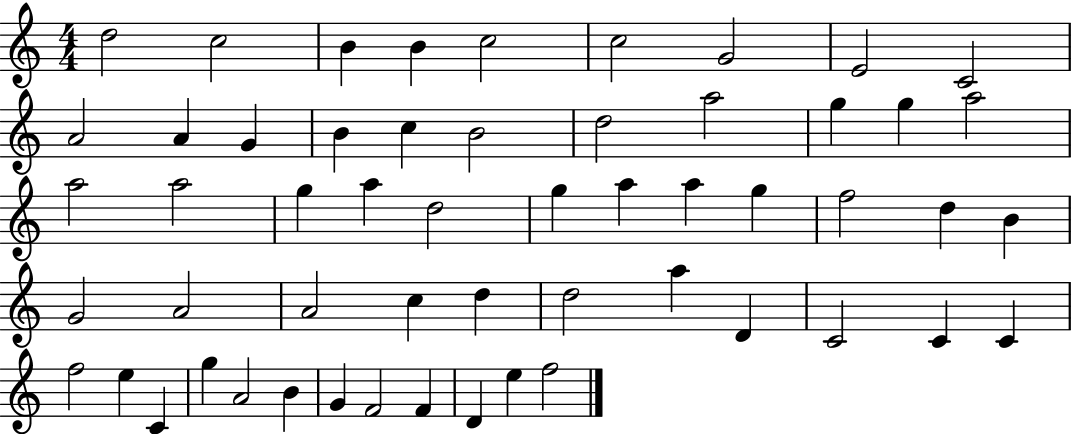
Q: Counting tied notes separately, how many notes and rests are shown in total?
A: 55